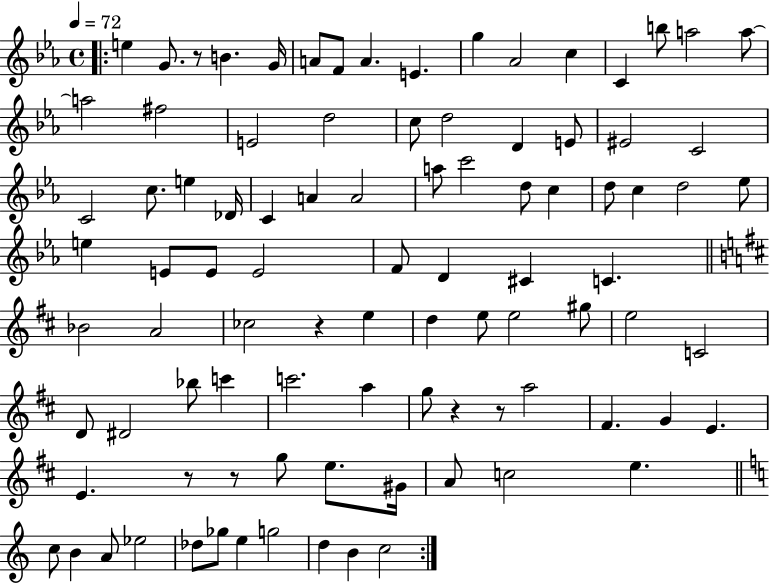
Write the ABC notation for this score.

X:1
T:
M:C
L:1/8
Q:1/4=72
K:Eb
|: =e2 G3/2 z =B3 G/2 | =A F =A3 =E3 | g2 A4 c2 | C2 =b =a4 =a- |
=a4 ^f4 | =E4 d4 | c d4 D2 =E | ^E4 C4 |
C4 c3/2 =e2 _D/2 | C2 =A2 =A4 | =a c'4 d c2 | d c2 d4 e |
=e2 =E =E =E4 | F D2 ^C2 =C3 ||
K:D
_B4 A4 | _c4 z2 e2 | d2 e e4 ^g | e4 =C4 |
D ^D4 _b =c'2 | =c'6 a2 | g z2 z a4 | F3 G2 E3 |
E3 z z g e3/2 ^G/2 | A =c4 e3 ||
K:C
c B2 A _e4 | _d _g e2 =g4 | d2 B2 c4 :|